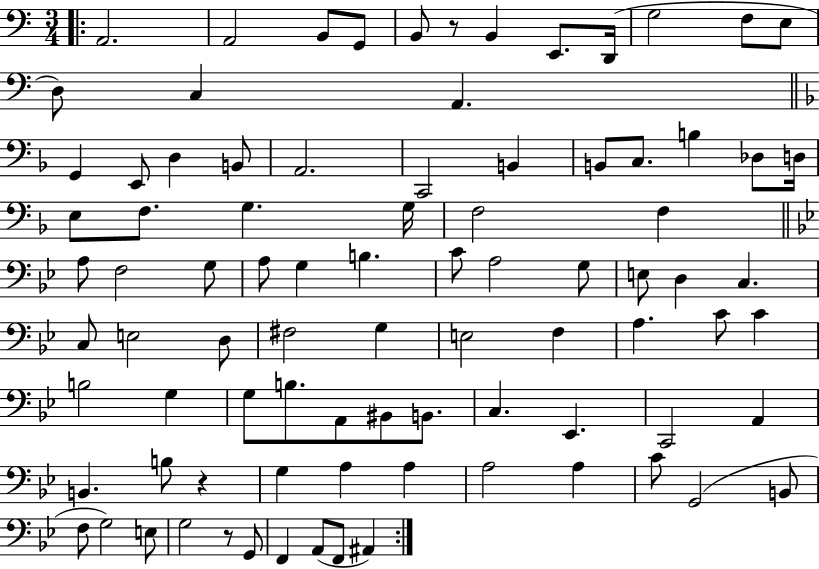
{
  \clef bass
  \numericTimeSignature
  \time 3/4
  \key c \major
  \repeat volta 2 { \bar ".|:" a,2. | a,2 b,8 g,8 | b,8 r8 b,4 e,8. d,16( | g2 f8 e8 | \break d8) c4 a,4. | \bar "||" \break \key f \major g,4 e,8 d4 b,8 | a,2. | c,2 b,4 | b,8 c8. b4 des8 d16 | \break e8 f8. g4. g16 | f2 f4 | \bar "||" \break \key bes \major a8 f2 g8 | a8 g4 b4. | c'8 a2 g8 | e8 d4 c4. | \break c8 e2 d8 | fis2 g4 | e2 f4 | a4. c'8 c'4 | \break b2 g4 | g8 b8. a,8 bis,8 b,8. | c4. ees,4. | c,2 a,4 | \break b,4. b8 r4 | g4 a4 a4 | a2 a4 | c'8 g,2( b,8 | \break f8 g2) e8 | g2 r8 g,8 | f,4 a,8( f,8 ais,4) | }
}